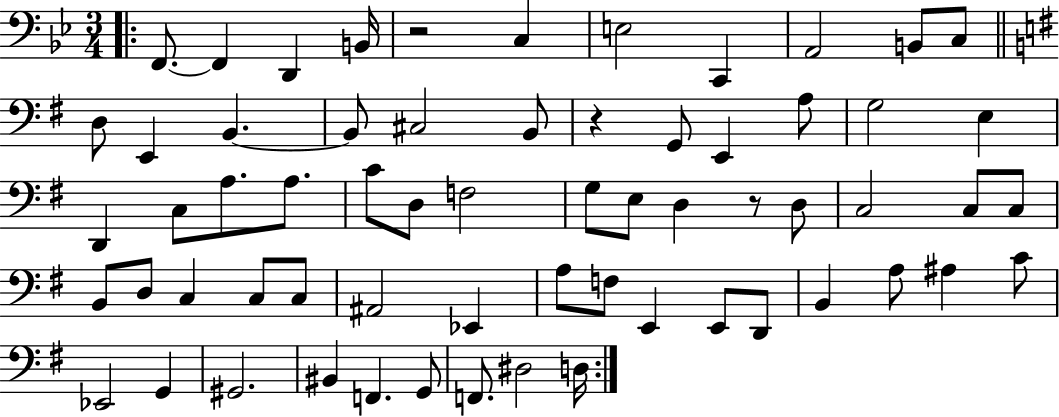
F2/e. F2/q D2/q B2/s R/h C3/q E3/h C2/q A2/h B2/e C3/e D3/e E2/q B2/q. B2/e C#3/h B2/e R/q G2/e E2/q A3/e G3/h E3/q D2/q C3/e A3/e. A3/e. C4/e D3/e F3/h G3/e E3/e D3/q R/e D3/e C3/h C3/e C3/e B2/e D3/e C3/q C3/e C3/e A#2/h Eb2/q A3/e F3/e E2/q E2/e D2/e B2/q A3/e A#3/q C4/e Eb2/h G2/q G#2/h. B#2/q F2/q. G2/e F2/e. D#3/h D3/s